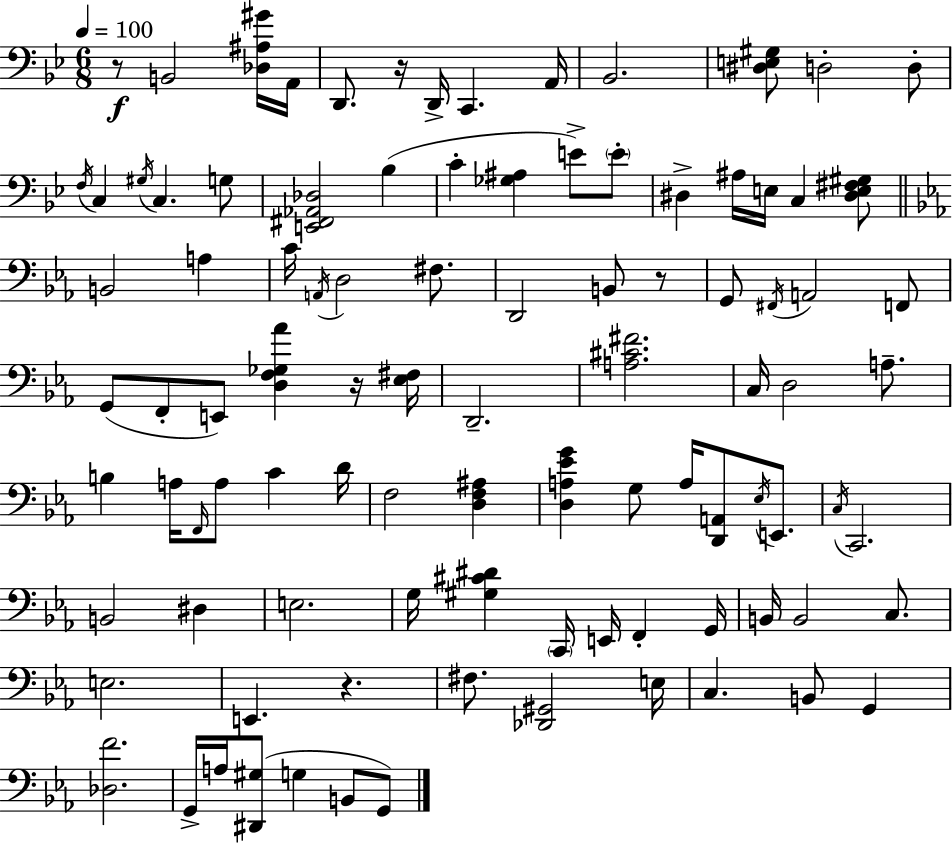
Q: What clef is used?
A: bass